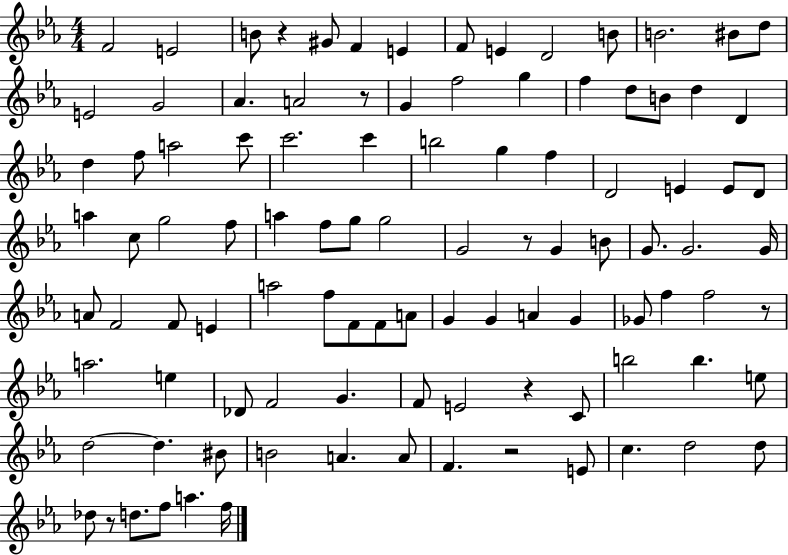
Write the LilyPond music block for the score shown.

{
  \clef treble
  \numericTimeSignature
  \time 4/4
  \key ees \major
  f'2 e'2 | b'8 r4 gis'8 f'4 e'4 | f'8 e'4 d'2 b'8 | b'2. bis'8 d''8 | \break e'2 g'2 | aes'4. a'2 r8 | g'4 f''2 g''4 | f''4 d''8 b'8 d''4 d'4 | \break d''4 f''8 a''2 c'''8 | c'''2. c'''4 | b''2 g''4 f''4 | d'2 e'4 e'8 d'8 | \break a''4 c''8 g''2 f''8 | a''4 f''8 g''8 g''2 | g'2 r8 g'4 b'8 | g'8. g'2. g'16 | \break a'8 f'2 f'8 e'4 | a''2 f''8 f'8 f'8 a'8 | g'4 g'4 a'4 g'4 | ges'8 f''4 f''2 r8 | \break a''2. e''4 | des'8 f'2 g'4. | f'8 e'2 r4 c'8 | b''2 b''4. e''8 | \break d''2~ d''4. bis'8 | b'2 a'4. a'8 | f'4. r2 e'8 | c''4. d''2 d''8 | \break des''8 r8 d''8. f''8 a''4. f''16 | \bar "|."
}